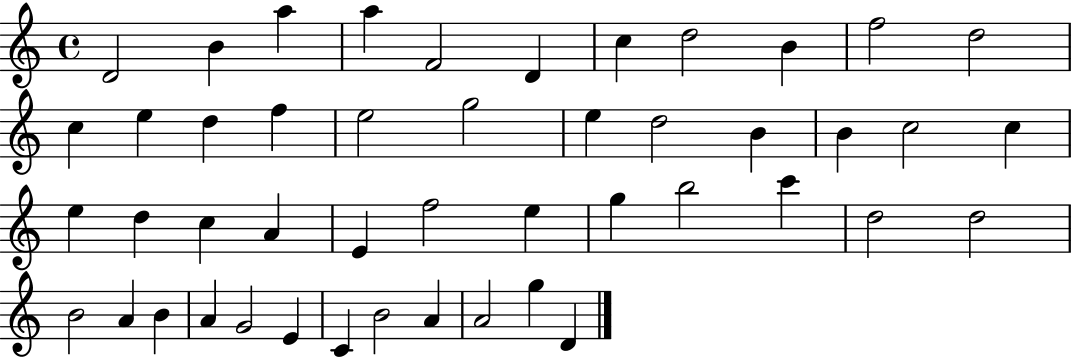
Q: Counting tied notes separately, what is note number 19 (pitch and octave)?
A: D5